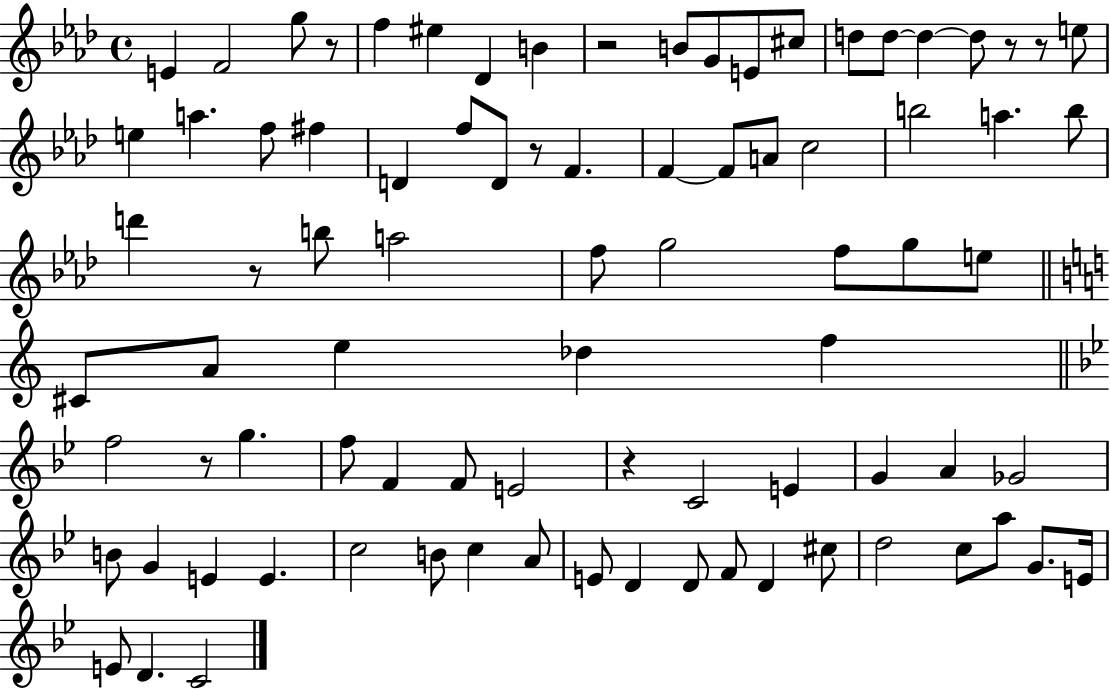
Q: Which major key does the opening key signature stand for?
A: Ab major